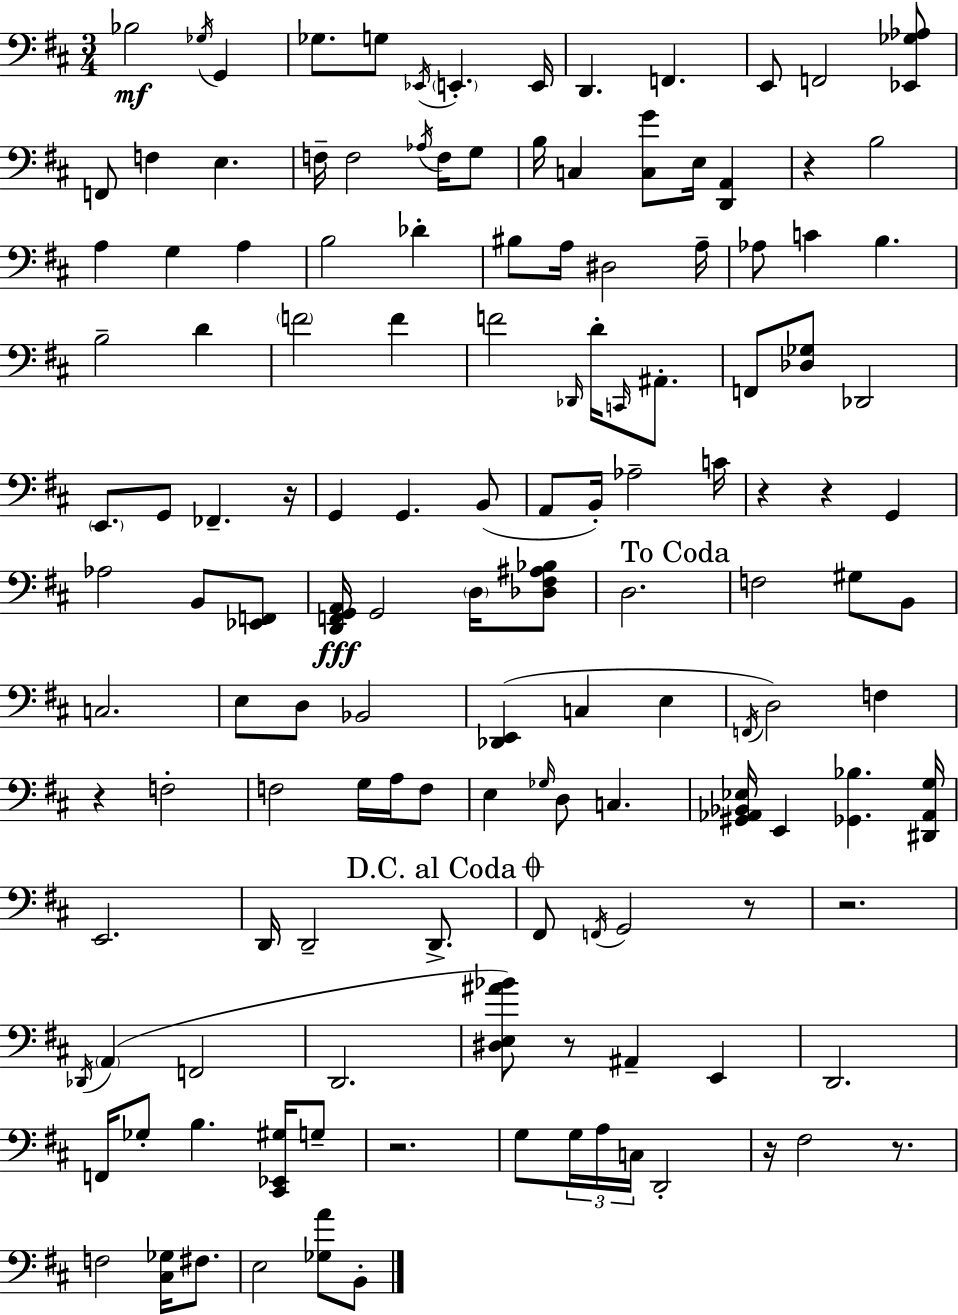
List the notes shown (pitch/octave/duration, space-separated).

Bb3/h {Gb3/s} G2/q Gb3/e. G3/e {Eb2/s} E2/q. E2/s D2/q. F2/q. E2/e F2/h [Eb2,Gb3,Ab3]/e F2/e F3/q E3/q. F3/s F3/h {Ab3/s} F3/s G3/e B3/s C3/q [C3,G4]/e E3/s [D2,A2]/q R/q B3/h A3/q G3/q A3/q B3/h Db4/q B#3/e A3/s D#3/h A3/s Ab3/e C4/q B3/q. B3/h D4/q F4/h F4/q F4/h {Db2/s} D4/s {C2/s} A#2/e. F2/e [Db3,Gb3]/e Db2/h E2/e. G2/e Fb2/q. R/s G2/q G2/q. B2/e A2/e B2/s Ab3/h C4/s R/q R/q G2/q Ab3/h B2/e [Eb2,F2]/e [D2,F2,G2,A2]/s G2/h D3/s [Db3,F#3,A#3,Bb3]/e D3/h. F3/h G#3/e B2/e C3/h. E3/e D3/e Bb2/h [Db2,E2]/q C3/q E3/q {F2/s} D3/h F3/q R/q F3/h F3/h G3/s A3/s F3/e E3/q {Gb3/s} D3/e C3/q. [G#2,Ab2,Bb2,Eb3]/s E2/q [Gb2,Bb3]/q. [D#2,Ab2,G3]/s E2/h. D2/s D2/h D2/e. F#2/e {F2/s} G2/h R/e R/h. {Db2/s} A2/q F2/h D2/h. [D#3,E3,A#4,Bb4]/e R/e A#2/q E2/q D2/h. F2/s Gb3/e B3/q. [C#2,Eb2,G#3]/s G3/e R/h. G3/e 3(G3/s A3/s C3/s) D2/h R/s F#3/h R/e. F3/h [C#3,Gb3]/s F#3/e. E3/h [Gb3,A4]/e B2/e